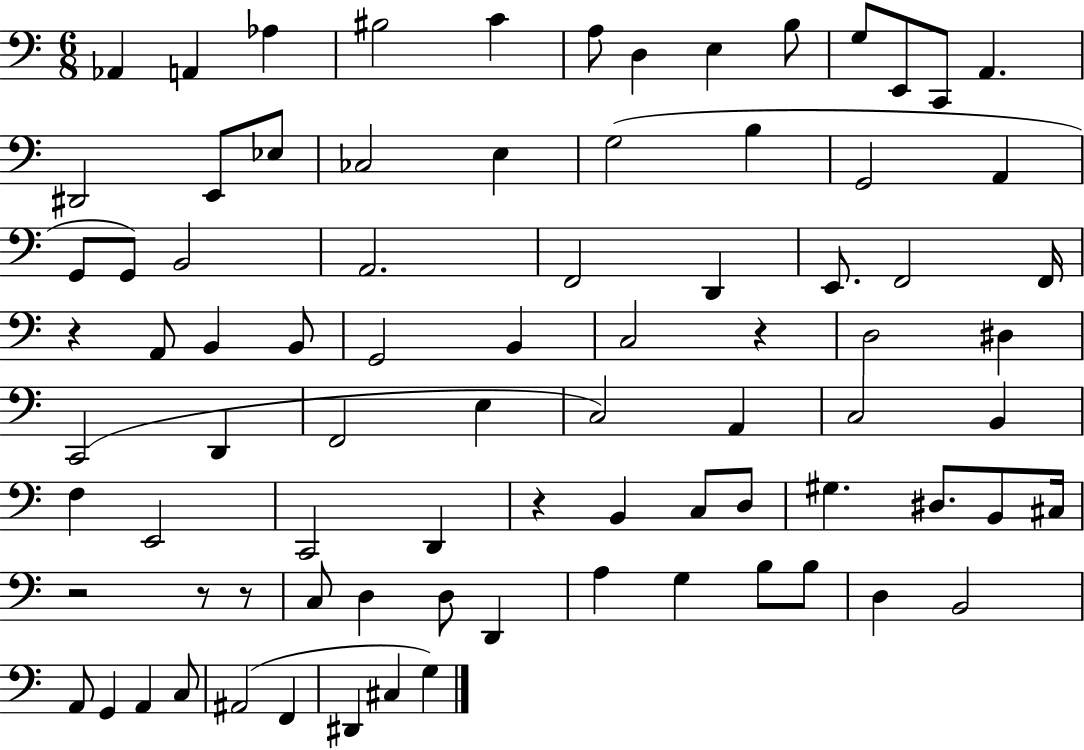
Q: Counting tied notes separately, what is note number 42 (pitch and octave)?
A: F2